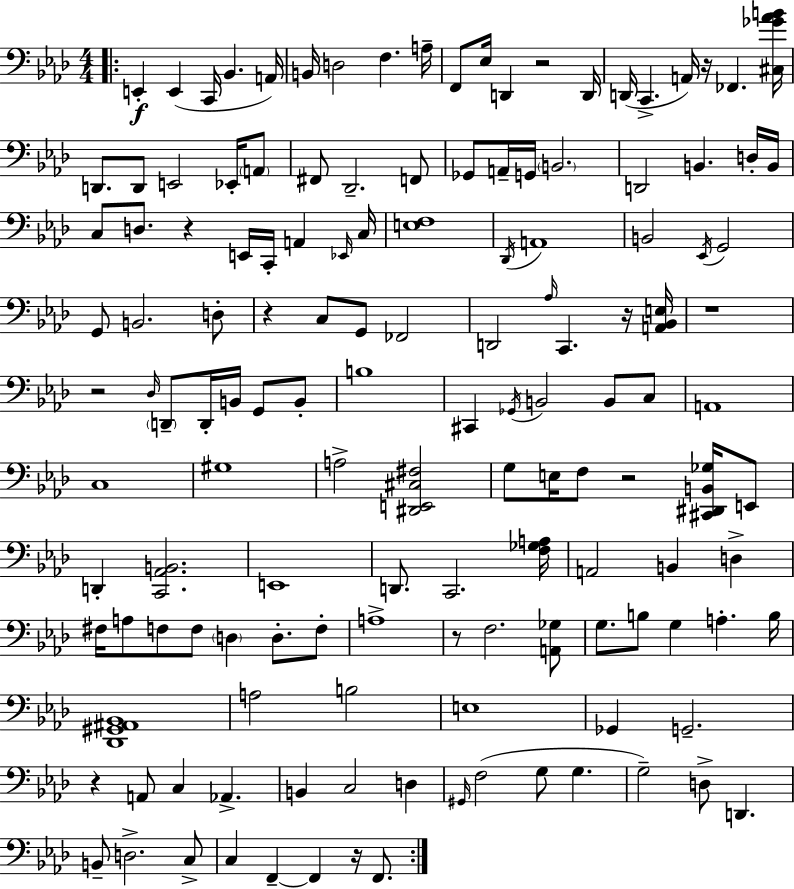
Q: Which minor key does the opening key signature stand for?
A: F minor